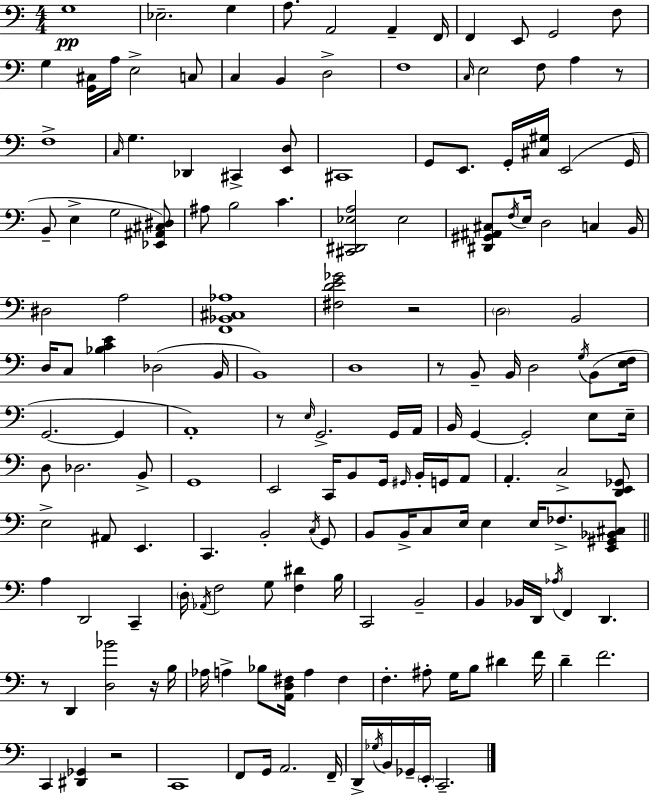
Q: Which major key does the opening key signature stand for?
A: C major